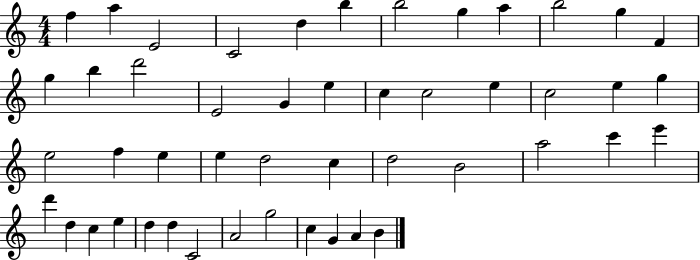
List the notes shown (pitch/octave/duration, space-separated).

F5/q A5/q E4/h C4/h D5/q B5/q B5/h G5/q A5/q B5/h G5/q F4/q G5/q B5/q D6/h E4/h G4/q E5/q C5/q C5/h E5/q C5/h E5/q G5/q E5/h F5/q E5/q E5/q D5/h C5/q D5/h B4/h A5/h C6/q E6/q D6/q D5/q C5/q E5/q D5/q D5/q C4/h A4/h G5/h C5/q G4/q A4/q B4/q